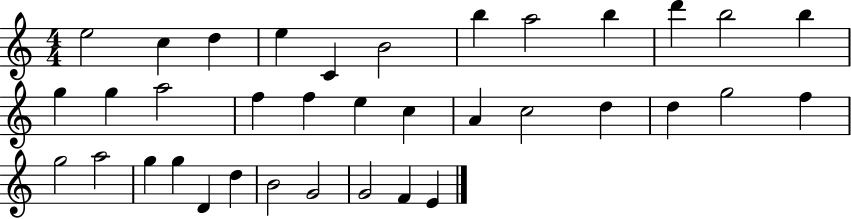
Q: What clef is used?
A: treble